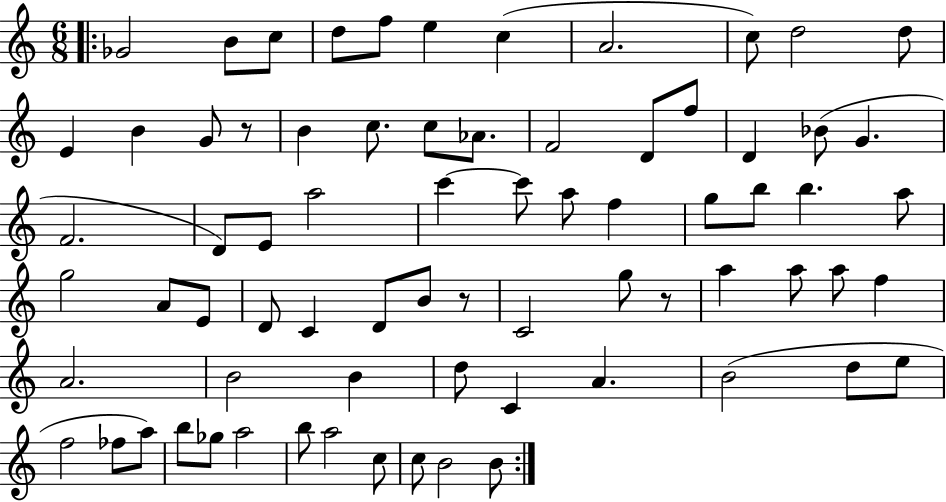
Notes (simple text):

Gb4/h B4/e C5/e D5/e F5/e E5/q C5/q A4/h. C5/e D5/h D5/e E4/q B4/q G4/e R/e B4/q C5/e. C5/e Ab4/e. F4/h D4/e F5/e D4/q Bb4/e G4/q. F4/h. D4/e E4/e A5/h C6/q C6/e A5/e F5/q G5/e B5/e B5/q. A5/e G5/h A4/e E4/e D4/e C4/q D4/e B4/e R/e C4/h G5/e R/e A5/q A5/e A5/e F5/q A4/h. B4/h B4/q D5/e C4/q A4/q. B4/h D5/e E5/e F5/h Fb5/e A5/e B5/e Gb5/e A5/h B5/e A5/h C5/e C5/e B4/h B4/e